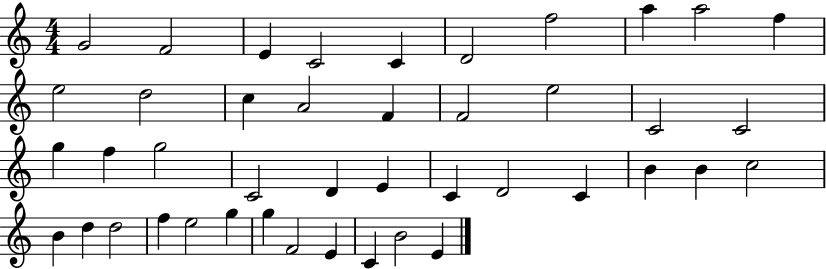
X:1
T:
M:4/4
L:1/8
K:C
G4 F4 | E2 C4 C2 | D4 f4 | a2 a4 f2 |
e4 d4 | c2 A4 F2 | F4 e4 | C4 C4 |
g2 f2 g4 | C4 D2 E2 | C2 D4 C2 | B2 B2 c4 |
B2 d2 d4 | f2 e4 g2 | g2 F4 E2 | C2 B4 E2 |]